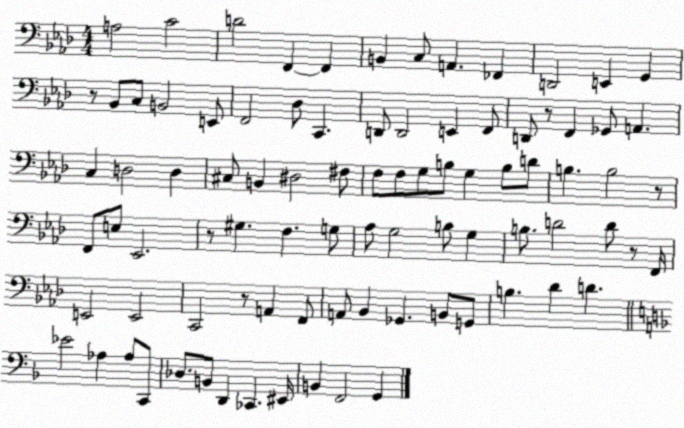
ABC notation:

X:1
T:
M:4/4
L:1/8
K:Ab clef=bass
=A,4 C4 | =D4 F,,2- F,,2 | =B,,2 C, =A,,3 _F,,2 | =D,,4 =E,,2 G,,2 |
z B,, C, =B,,4 =E,, | F,,4 D, C,,3 | =D,, =D,,4 =E,,2 F,, | =D,, z F,,2 _G,, =A,,3 |
C,2 =D,4 =D,2 | ^C, =B,,2 ^D,4 ^F, | F, F, G, =B, G,2 =B, =D | =B,3 =B,4 z |
F,, =E, _E,,6 | z ^G,3 F,3 =G, | A, G,4 =B, G,2 | =B,3/2 =D4 =D z F,,/2 |
=E,,4 =E,,4 | C,,4 z =A,,2 F,, | =A,, B,,2 _G,,3 =B,, =G,, | =B,3 D2 =D3 ||
K:Dm clef=bass
_E4 _A,2 _A, C,, | _D,3/2 =B,, =D,,2 _C,,3 ^E,,/2 | =B,,2 F,,4 G,,2 |]